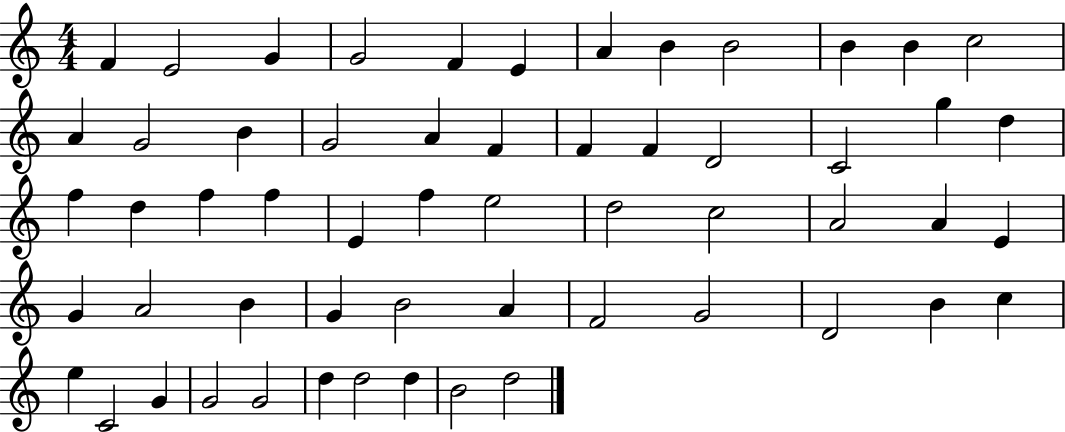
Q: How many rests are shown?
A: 0